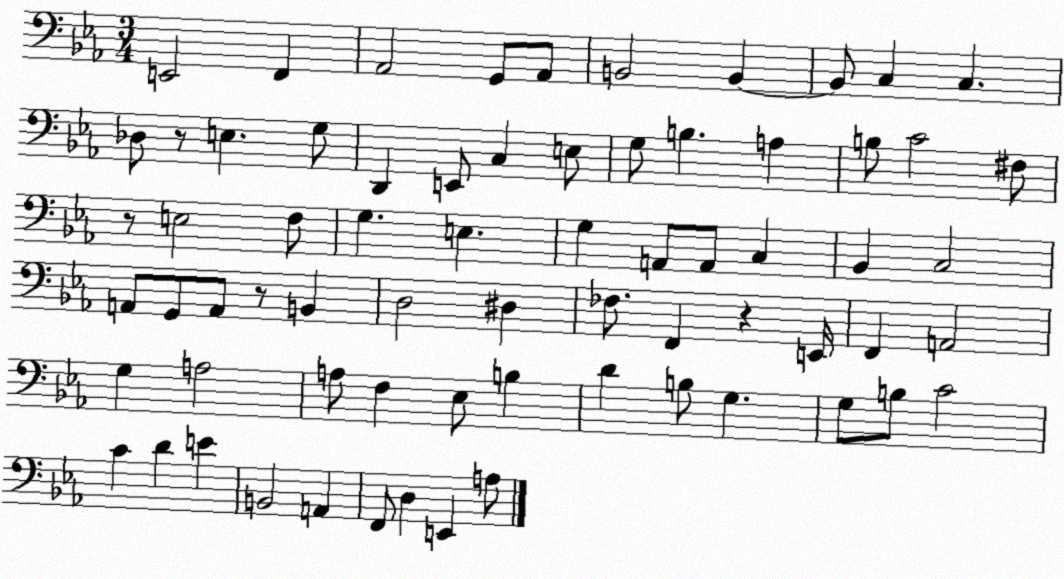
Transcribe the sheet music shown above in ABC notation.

X:1
T:
M:3/4
L:1/8
K:Eb clef=bass
=E,,4 F,,2 | A,,4 G,, A,, | =B,,4 =B,,2- | =B,, C,2 C,3 |
_D, z =E,3 G, | D,,2 =E,, C,2 =E, | G, =B,3 =A,2 | =B, C4 ^F, |
z =E,4 F, | G,3 =E,3 | G,2 =A,, =A,, C,2 | B,,2 C,4 |
=A,, G,, =A,, z =B,,2 | D,4 ^D,2 | _F,3/2 =F,,2 z2 =E,,/2 | F,,2 =A,,4 |
G,2 =A,4 | =A, F,2 E, =B,2 | D2 =B, G,3 | G, =B, C4 |
C2 D2 =E2 | =B,,4 =A,,2 | F,, D,2 =E,,2 =A, |]